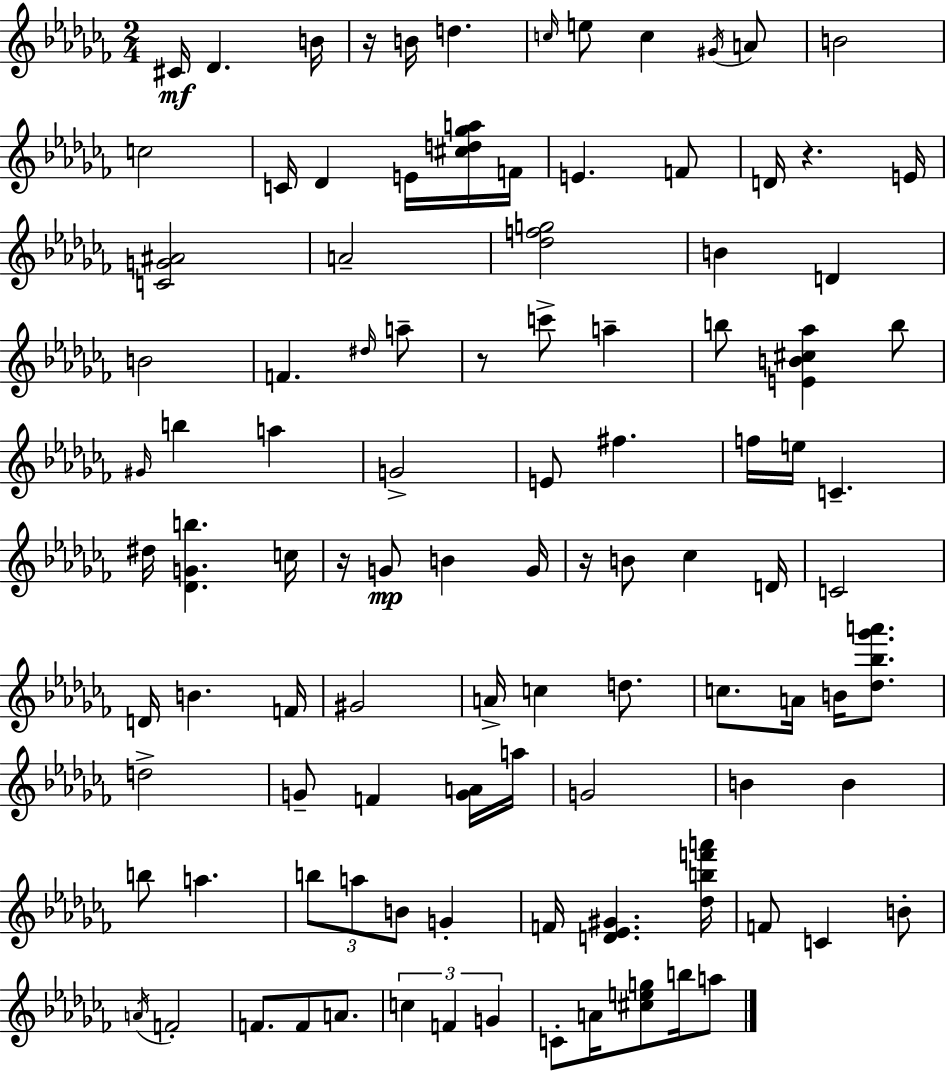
C#4/s Db4/q. B4/s R/s B4/s D5/q. {C5/s} E5/e C5/q {G#4/s} A4/e B4/h C5/h C4/s Db4/q E4/s [C#5,D5,Gb5,A5]/s F4/s E4/q. F4/e D4/s R/q. E4/s [C4,G4,A#4]/h A4/h [Db5,F5,G5]/h B4/q D4/q B4/h F4/q. {D#5/s} A5/e R/e C6/e A5/q B5/e [E4,B4,C#5,Ab5]/q B5/e {G#4/s} B5/q A5/q G4/h E4/e F#5/q. F5/s E5/s C4/q. D#5/s [Db4,G4,B5]/q. C5/s R/s G4/e B4/q G4/s R/s B4/e Cb5/q D4/s C4/h D4/s B4/q. F4/s G#4/h A4/s C5/q D5/e. C5/e. A4/s B4/s [Db5,Bb5,Gb6,A6]/e. D5/h G4/e F4/q [G4,A4]/s A5/s G4/h B4/q B4/q B5/e A5/q. 3(B5/e A5/e B4/e) G4/q F4/s [D4,Eb4,G#4]/q. [Db5,B5,F6,A6]/s F4/e C4/q B4/e {A4/s} F4/h F4/e. F4/e A4/e. 3(C5/q F4/q G4/q) C4/e A4/s [C#5,E5,G5]/e B5/s A5/e